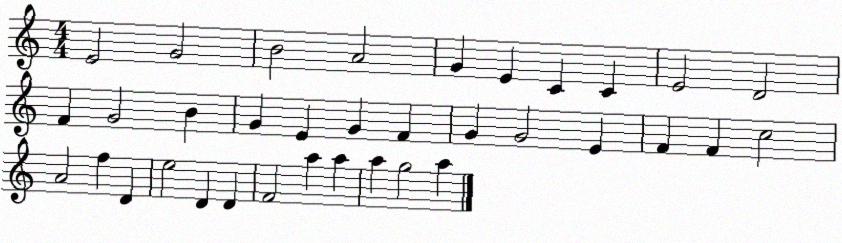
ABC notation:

X:1
T:
M:4/4
L:1/8
K:C
E4 G4 | B4 A4 | G2 E2 C2 C2 | E4 D4 |
F2 G4 B2 | G2 E2 G2 F2 | G2 G4 E2 | F2 F2 c4 |
A4 f2 D2 | e4 D2 D2 | F4 a2 a2 | a2 g4 a2 |]